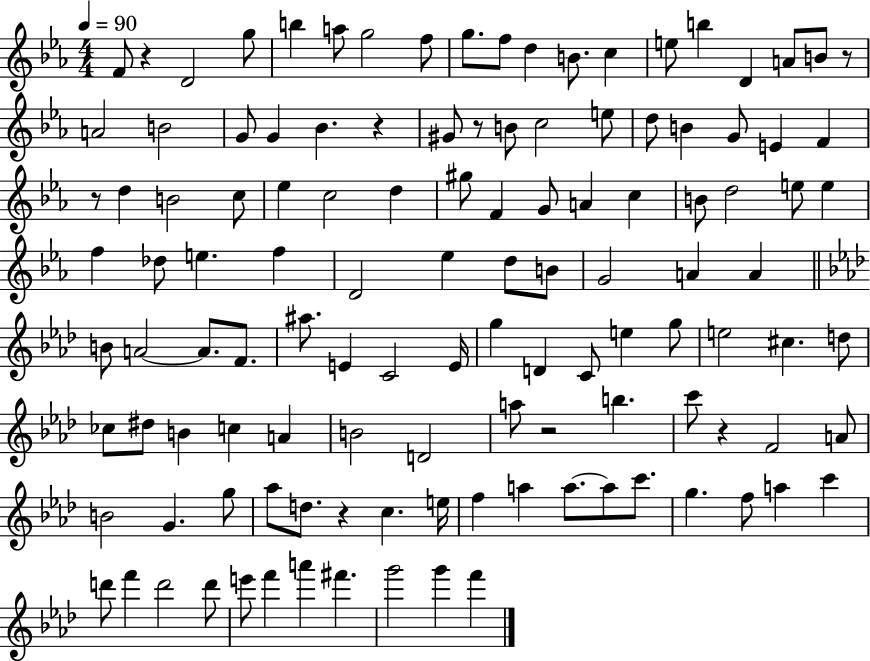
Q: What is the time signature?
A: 4/4